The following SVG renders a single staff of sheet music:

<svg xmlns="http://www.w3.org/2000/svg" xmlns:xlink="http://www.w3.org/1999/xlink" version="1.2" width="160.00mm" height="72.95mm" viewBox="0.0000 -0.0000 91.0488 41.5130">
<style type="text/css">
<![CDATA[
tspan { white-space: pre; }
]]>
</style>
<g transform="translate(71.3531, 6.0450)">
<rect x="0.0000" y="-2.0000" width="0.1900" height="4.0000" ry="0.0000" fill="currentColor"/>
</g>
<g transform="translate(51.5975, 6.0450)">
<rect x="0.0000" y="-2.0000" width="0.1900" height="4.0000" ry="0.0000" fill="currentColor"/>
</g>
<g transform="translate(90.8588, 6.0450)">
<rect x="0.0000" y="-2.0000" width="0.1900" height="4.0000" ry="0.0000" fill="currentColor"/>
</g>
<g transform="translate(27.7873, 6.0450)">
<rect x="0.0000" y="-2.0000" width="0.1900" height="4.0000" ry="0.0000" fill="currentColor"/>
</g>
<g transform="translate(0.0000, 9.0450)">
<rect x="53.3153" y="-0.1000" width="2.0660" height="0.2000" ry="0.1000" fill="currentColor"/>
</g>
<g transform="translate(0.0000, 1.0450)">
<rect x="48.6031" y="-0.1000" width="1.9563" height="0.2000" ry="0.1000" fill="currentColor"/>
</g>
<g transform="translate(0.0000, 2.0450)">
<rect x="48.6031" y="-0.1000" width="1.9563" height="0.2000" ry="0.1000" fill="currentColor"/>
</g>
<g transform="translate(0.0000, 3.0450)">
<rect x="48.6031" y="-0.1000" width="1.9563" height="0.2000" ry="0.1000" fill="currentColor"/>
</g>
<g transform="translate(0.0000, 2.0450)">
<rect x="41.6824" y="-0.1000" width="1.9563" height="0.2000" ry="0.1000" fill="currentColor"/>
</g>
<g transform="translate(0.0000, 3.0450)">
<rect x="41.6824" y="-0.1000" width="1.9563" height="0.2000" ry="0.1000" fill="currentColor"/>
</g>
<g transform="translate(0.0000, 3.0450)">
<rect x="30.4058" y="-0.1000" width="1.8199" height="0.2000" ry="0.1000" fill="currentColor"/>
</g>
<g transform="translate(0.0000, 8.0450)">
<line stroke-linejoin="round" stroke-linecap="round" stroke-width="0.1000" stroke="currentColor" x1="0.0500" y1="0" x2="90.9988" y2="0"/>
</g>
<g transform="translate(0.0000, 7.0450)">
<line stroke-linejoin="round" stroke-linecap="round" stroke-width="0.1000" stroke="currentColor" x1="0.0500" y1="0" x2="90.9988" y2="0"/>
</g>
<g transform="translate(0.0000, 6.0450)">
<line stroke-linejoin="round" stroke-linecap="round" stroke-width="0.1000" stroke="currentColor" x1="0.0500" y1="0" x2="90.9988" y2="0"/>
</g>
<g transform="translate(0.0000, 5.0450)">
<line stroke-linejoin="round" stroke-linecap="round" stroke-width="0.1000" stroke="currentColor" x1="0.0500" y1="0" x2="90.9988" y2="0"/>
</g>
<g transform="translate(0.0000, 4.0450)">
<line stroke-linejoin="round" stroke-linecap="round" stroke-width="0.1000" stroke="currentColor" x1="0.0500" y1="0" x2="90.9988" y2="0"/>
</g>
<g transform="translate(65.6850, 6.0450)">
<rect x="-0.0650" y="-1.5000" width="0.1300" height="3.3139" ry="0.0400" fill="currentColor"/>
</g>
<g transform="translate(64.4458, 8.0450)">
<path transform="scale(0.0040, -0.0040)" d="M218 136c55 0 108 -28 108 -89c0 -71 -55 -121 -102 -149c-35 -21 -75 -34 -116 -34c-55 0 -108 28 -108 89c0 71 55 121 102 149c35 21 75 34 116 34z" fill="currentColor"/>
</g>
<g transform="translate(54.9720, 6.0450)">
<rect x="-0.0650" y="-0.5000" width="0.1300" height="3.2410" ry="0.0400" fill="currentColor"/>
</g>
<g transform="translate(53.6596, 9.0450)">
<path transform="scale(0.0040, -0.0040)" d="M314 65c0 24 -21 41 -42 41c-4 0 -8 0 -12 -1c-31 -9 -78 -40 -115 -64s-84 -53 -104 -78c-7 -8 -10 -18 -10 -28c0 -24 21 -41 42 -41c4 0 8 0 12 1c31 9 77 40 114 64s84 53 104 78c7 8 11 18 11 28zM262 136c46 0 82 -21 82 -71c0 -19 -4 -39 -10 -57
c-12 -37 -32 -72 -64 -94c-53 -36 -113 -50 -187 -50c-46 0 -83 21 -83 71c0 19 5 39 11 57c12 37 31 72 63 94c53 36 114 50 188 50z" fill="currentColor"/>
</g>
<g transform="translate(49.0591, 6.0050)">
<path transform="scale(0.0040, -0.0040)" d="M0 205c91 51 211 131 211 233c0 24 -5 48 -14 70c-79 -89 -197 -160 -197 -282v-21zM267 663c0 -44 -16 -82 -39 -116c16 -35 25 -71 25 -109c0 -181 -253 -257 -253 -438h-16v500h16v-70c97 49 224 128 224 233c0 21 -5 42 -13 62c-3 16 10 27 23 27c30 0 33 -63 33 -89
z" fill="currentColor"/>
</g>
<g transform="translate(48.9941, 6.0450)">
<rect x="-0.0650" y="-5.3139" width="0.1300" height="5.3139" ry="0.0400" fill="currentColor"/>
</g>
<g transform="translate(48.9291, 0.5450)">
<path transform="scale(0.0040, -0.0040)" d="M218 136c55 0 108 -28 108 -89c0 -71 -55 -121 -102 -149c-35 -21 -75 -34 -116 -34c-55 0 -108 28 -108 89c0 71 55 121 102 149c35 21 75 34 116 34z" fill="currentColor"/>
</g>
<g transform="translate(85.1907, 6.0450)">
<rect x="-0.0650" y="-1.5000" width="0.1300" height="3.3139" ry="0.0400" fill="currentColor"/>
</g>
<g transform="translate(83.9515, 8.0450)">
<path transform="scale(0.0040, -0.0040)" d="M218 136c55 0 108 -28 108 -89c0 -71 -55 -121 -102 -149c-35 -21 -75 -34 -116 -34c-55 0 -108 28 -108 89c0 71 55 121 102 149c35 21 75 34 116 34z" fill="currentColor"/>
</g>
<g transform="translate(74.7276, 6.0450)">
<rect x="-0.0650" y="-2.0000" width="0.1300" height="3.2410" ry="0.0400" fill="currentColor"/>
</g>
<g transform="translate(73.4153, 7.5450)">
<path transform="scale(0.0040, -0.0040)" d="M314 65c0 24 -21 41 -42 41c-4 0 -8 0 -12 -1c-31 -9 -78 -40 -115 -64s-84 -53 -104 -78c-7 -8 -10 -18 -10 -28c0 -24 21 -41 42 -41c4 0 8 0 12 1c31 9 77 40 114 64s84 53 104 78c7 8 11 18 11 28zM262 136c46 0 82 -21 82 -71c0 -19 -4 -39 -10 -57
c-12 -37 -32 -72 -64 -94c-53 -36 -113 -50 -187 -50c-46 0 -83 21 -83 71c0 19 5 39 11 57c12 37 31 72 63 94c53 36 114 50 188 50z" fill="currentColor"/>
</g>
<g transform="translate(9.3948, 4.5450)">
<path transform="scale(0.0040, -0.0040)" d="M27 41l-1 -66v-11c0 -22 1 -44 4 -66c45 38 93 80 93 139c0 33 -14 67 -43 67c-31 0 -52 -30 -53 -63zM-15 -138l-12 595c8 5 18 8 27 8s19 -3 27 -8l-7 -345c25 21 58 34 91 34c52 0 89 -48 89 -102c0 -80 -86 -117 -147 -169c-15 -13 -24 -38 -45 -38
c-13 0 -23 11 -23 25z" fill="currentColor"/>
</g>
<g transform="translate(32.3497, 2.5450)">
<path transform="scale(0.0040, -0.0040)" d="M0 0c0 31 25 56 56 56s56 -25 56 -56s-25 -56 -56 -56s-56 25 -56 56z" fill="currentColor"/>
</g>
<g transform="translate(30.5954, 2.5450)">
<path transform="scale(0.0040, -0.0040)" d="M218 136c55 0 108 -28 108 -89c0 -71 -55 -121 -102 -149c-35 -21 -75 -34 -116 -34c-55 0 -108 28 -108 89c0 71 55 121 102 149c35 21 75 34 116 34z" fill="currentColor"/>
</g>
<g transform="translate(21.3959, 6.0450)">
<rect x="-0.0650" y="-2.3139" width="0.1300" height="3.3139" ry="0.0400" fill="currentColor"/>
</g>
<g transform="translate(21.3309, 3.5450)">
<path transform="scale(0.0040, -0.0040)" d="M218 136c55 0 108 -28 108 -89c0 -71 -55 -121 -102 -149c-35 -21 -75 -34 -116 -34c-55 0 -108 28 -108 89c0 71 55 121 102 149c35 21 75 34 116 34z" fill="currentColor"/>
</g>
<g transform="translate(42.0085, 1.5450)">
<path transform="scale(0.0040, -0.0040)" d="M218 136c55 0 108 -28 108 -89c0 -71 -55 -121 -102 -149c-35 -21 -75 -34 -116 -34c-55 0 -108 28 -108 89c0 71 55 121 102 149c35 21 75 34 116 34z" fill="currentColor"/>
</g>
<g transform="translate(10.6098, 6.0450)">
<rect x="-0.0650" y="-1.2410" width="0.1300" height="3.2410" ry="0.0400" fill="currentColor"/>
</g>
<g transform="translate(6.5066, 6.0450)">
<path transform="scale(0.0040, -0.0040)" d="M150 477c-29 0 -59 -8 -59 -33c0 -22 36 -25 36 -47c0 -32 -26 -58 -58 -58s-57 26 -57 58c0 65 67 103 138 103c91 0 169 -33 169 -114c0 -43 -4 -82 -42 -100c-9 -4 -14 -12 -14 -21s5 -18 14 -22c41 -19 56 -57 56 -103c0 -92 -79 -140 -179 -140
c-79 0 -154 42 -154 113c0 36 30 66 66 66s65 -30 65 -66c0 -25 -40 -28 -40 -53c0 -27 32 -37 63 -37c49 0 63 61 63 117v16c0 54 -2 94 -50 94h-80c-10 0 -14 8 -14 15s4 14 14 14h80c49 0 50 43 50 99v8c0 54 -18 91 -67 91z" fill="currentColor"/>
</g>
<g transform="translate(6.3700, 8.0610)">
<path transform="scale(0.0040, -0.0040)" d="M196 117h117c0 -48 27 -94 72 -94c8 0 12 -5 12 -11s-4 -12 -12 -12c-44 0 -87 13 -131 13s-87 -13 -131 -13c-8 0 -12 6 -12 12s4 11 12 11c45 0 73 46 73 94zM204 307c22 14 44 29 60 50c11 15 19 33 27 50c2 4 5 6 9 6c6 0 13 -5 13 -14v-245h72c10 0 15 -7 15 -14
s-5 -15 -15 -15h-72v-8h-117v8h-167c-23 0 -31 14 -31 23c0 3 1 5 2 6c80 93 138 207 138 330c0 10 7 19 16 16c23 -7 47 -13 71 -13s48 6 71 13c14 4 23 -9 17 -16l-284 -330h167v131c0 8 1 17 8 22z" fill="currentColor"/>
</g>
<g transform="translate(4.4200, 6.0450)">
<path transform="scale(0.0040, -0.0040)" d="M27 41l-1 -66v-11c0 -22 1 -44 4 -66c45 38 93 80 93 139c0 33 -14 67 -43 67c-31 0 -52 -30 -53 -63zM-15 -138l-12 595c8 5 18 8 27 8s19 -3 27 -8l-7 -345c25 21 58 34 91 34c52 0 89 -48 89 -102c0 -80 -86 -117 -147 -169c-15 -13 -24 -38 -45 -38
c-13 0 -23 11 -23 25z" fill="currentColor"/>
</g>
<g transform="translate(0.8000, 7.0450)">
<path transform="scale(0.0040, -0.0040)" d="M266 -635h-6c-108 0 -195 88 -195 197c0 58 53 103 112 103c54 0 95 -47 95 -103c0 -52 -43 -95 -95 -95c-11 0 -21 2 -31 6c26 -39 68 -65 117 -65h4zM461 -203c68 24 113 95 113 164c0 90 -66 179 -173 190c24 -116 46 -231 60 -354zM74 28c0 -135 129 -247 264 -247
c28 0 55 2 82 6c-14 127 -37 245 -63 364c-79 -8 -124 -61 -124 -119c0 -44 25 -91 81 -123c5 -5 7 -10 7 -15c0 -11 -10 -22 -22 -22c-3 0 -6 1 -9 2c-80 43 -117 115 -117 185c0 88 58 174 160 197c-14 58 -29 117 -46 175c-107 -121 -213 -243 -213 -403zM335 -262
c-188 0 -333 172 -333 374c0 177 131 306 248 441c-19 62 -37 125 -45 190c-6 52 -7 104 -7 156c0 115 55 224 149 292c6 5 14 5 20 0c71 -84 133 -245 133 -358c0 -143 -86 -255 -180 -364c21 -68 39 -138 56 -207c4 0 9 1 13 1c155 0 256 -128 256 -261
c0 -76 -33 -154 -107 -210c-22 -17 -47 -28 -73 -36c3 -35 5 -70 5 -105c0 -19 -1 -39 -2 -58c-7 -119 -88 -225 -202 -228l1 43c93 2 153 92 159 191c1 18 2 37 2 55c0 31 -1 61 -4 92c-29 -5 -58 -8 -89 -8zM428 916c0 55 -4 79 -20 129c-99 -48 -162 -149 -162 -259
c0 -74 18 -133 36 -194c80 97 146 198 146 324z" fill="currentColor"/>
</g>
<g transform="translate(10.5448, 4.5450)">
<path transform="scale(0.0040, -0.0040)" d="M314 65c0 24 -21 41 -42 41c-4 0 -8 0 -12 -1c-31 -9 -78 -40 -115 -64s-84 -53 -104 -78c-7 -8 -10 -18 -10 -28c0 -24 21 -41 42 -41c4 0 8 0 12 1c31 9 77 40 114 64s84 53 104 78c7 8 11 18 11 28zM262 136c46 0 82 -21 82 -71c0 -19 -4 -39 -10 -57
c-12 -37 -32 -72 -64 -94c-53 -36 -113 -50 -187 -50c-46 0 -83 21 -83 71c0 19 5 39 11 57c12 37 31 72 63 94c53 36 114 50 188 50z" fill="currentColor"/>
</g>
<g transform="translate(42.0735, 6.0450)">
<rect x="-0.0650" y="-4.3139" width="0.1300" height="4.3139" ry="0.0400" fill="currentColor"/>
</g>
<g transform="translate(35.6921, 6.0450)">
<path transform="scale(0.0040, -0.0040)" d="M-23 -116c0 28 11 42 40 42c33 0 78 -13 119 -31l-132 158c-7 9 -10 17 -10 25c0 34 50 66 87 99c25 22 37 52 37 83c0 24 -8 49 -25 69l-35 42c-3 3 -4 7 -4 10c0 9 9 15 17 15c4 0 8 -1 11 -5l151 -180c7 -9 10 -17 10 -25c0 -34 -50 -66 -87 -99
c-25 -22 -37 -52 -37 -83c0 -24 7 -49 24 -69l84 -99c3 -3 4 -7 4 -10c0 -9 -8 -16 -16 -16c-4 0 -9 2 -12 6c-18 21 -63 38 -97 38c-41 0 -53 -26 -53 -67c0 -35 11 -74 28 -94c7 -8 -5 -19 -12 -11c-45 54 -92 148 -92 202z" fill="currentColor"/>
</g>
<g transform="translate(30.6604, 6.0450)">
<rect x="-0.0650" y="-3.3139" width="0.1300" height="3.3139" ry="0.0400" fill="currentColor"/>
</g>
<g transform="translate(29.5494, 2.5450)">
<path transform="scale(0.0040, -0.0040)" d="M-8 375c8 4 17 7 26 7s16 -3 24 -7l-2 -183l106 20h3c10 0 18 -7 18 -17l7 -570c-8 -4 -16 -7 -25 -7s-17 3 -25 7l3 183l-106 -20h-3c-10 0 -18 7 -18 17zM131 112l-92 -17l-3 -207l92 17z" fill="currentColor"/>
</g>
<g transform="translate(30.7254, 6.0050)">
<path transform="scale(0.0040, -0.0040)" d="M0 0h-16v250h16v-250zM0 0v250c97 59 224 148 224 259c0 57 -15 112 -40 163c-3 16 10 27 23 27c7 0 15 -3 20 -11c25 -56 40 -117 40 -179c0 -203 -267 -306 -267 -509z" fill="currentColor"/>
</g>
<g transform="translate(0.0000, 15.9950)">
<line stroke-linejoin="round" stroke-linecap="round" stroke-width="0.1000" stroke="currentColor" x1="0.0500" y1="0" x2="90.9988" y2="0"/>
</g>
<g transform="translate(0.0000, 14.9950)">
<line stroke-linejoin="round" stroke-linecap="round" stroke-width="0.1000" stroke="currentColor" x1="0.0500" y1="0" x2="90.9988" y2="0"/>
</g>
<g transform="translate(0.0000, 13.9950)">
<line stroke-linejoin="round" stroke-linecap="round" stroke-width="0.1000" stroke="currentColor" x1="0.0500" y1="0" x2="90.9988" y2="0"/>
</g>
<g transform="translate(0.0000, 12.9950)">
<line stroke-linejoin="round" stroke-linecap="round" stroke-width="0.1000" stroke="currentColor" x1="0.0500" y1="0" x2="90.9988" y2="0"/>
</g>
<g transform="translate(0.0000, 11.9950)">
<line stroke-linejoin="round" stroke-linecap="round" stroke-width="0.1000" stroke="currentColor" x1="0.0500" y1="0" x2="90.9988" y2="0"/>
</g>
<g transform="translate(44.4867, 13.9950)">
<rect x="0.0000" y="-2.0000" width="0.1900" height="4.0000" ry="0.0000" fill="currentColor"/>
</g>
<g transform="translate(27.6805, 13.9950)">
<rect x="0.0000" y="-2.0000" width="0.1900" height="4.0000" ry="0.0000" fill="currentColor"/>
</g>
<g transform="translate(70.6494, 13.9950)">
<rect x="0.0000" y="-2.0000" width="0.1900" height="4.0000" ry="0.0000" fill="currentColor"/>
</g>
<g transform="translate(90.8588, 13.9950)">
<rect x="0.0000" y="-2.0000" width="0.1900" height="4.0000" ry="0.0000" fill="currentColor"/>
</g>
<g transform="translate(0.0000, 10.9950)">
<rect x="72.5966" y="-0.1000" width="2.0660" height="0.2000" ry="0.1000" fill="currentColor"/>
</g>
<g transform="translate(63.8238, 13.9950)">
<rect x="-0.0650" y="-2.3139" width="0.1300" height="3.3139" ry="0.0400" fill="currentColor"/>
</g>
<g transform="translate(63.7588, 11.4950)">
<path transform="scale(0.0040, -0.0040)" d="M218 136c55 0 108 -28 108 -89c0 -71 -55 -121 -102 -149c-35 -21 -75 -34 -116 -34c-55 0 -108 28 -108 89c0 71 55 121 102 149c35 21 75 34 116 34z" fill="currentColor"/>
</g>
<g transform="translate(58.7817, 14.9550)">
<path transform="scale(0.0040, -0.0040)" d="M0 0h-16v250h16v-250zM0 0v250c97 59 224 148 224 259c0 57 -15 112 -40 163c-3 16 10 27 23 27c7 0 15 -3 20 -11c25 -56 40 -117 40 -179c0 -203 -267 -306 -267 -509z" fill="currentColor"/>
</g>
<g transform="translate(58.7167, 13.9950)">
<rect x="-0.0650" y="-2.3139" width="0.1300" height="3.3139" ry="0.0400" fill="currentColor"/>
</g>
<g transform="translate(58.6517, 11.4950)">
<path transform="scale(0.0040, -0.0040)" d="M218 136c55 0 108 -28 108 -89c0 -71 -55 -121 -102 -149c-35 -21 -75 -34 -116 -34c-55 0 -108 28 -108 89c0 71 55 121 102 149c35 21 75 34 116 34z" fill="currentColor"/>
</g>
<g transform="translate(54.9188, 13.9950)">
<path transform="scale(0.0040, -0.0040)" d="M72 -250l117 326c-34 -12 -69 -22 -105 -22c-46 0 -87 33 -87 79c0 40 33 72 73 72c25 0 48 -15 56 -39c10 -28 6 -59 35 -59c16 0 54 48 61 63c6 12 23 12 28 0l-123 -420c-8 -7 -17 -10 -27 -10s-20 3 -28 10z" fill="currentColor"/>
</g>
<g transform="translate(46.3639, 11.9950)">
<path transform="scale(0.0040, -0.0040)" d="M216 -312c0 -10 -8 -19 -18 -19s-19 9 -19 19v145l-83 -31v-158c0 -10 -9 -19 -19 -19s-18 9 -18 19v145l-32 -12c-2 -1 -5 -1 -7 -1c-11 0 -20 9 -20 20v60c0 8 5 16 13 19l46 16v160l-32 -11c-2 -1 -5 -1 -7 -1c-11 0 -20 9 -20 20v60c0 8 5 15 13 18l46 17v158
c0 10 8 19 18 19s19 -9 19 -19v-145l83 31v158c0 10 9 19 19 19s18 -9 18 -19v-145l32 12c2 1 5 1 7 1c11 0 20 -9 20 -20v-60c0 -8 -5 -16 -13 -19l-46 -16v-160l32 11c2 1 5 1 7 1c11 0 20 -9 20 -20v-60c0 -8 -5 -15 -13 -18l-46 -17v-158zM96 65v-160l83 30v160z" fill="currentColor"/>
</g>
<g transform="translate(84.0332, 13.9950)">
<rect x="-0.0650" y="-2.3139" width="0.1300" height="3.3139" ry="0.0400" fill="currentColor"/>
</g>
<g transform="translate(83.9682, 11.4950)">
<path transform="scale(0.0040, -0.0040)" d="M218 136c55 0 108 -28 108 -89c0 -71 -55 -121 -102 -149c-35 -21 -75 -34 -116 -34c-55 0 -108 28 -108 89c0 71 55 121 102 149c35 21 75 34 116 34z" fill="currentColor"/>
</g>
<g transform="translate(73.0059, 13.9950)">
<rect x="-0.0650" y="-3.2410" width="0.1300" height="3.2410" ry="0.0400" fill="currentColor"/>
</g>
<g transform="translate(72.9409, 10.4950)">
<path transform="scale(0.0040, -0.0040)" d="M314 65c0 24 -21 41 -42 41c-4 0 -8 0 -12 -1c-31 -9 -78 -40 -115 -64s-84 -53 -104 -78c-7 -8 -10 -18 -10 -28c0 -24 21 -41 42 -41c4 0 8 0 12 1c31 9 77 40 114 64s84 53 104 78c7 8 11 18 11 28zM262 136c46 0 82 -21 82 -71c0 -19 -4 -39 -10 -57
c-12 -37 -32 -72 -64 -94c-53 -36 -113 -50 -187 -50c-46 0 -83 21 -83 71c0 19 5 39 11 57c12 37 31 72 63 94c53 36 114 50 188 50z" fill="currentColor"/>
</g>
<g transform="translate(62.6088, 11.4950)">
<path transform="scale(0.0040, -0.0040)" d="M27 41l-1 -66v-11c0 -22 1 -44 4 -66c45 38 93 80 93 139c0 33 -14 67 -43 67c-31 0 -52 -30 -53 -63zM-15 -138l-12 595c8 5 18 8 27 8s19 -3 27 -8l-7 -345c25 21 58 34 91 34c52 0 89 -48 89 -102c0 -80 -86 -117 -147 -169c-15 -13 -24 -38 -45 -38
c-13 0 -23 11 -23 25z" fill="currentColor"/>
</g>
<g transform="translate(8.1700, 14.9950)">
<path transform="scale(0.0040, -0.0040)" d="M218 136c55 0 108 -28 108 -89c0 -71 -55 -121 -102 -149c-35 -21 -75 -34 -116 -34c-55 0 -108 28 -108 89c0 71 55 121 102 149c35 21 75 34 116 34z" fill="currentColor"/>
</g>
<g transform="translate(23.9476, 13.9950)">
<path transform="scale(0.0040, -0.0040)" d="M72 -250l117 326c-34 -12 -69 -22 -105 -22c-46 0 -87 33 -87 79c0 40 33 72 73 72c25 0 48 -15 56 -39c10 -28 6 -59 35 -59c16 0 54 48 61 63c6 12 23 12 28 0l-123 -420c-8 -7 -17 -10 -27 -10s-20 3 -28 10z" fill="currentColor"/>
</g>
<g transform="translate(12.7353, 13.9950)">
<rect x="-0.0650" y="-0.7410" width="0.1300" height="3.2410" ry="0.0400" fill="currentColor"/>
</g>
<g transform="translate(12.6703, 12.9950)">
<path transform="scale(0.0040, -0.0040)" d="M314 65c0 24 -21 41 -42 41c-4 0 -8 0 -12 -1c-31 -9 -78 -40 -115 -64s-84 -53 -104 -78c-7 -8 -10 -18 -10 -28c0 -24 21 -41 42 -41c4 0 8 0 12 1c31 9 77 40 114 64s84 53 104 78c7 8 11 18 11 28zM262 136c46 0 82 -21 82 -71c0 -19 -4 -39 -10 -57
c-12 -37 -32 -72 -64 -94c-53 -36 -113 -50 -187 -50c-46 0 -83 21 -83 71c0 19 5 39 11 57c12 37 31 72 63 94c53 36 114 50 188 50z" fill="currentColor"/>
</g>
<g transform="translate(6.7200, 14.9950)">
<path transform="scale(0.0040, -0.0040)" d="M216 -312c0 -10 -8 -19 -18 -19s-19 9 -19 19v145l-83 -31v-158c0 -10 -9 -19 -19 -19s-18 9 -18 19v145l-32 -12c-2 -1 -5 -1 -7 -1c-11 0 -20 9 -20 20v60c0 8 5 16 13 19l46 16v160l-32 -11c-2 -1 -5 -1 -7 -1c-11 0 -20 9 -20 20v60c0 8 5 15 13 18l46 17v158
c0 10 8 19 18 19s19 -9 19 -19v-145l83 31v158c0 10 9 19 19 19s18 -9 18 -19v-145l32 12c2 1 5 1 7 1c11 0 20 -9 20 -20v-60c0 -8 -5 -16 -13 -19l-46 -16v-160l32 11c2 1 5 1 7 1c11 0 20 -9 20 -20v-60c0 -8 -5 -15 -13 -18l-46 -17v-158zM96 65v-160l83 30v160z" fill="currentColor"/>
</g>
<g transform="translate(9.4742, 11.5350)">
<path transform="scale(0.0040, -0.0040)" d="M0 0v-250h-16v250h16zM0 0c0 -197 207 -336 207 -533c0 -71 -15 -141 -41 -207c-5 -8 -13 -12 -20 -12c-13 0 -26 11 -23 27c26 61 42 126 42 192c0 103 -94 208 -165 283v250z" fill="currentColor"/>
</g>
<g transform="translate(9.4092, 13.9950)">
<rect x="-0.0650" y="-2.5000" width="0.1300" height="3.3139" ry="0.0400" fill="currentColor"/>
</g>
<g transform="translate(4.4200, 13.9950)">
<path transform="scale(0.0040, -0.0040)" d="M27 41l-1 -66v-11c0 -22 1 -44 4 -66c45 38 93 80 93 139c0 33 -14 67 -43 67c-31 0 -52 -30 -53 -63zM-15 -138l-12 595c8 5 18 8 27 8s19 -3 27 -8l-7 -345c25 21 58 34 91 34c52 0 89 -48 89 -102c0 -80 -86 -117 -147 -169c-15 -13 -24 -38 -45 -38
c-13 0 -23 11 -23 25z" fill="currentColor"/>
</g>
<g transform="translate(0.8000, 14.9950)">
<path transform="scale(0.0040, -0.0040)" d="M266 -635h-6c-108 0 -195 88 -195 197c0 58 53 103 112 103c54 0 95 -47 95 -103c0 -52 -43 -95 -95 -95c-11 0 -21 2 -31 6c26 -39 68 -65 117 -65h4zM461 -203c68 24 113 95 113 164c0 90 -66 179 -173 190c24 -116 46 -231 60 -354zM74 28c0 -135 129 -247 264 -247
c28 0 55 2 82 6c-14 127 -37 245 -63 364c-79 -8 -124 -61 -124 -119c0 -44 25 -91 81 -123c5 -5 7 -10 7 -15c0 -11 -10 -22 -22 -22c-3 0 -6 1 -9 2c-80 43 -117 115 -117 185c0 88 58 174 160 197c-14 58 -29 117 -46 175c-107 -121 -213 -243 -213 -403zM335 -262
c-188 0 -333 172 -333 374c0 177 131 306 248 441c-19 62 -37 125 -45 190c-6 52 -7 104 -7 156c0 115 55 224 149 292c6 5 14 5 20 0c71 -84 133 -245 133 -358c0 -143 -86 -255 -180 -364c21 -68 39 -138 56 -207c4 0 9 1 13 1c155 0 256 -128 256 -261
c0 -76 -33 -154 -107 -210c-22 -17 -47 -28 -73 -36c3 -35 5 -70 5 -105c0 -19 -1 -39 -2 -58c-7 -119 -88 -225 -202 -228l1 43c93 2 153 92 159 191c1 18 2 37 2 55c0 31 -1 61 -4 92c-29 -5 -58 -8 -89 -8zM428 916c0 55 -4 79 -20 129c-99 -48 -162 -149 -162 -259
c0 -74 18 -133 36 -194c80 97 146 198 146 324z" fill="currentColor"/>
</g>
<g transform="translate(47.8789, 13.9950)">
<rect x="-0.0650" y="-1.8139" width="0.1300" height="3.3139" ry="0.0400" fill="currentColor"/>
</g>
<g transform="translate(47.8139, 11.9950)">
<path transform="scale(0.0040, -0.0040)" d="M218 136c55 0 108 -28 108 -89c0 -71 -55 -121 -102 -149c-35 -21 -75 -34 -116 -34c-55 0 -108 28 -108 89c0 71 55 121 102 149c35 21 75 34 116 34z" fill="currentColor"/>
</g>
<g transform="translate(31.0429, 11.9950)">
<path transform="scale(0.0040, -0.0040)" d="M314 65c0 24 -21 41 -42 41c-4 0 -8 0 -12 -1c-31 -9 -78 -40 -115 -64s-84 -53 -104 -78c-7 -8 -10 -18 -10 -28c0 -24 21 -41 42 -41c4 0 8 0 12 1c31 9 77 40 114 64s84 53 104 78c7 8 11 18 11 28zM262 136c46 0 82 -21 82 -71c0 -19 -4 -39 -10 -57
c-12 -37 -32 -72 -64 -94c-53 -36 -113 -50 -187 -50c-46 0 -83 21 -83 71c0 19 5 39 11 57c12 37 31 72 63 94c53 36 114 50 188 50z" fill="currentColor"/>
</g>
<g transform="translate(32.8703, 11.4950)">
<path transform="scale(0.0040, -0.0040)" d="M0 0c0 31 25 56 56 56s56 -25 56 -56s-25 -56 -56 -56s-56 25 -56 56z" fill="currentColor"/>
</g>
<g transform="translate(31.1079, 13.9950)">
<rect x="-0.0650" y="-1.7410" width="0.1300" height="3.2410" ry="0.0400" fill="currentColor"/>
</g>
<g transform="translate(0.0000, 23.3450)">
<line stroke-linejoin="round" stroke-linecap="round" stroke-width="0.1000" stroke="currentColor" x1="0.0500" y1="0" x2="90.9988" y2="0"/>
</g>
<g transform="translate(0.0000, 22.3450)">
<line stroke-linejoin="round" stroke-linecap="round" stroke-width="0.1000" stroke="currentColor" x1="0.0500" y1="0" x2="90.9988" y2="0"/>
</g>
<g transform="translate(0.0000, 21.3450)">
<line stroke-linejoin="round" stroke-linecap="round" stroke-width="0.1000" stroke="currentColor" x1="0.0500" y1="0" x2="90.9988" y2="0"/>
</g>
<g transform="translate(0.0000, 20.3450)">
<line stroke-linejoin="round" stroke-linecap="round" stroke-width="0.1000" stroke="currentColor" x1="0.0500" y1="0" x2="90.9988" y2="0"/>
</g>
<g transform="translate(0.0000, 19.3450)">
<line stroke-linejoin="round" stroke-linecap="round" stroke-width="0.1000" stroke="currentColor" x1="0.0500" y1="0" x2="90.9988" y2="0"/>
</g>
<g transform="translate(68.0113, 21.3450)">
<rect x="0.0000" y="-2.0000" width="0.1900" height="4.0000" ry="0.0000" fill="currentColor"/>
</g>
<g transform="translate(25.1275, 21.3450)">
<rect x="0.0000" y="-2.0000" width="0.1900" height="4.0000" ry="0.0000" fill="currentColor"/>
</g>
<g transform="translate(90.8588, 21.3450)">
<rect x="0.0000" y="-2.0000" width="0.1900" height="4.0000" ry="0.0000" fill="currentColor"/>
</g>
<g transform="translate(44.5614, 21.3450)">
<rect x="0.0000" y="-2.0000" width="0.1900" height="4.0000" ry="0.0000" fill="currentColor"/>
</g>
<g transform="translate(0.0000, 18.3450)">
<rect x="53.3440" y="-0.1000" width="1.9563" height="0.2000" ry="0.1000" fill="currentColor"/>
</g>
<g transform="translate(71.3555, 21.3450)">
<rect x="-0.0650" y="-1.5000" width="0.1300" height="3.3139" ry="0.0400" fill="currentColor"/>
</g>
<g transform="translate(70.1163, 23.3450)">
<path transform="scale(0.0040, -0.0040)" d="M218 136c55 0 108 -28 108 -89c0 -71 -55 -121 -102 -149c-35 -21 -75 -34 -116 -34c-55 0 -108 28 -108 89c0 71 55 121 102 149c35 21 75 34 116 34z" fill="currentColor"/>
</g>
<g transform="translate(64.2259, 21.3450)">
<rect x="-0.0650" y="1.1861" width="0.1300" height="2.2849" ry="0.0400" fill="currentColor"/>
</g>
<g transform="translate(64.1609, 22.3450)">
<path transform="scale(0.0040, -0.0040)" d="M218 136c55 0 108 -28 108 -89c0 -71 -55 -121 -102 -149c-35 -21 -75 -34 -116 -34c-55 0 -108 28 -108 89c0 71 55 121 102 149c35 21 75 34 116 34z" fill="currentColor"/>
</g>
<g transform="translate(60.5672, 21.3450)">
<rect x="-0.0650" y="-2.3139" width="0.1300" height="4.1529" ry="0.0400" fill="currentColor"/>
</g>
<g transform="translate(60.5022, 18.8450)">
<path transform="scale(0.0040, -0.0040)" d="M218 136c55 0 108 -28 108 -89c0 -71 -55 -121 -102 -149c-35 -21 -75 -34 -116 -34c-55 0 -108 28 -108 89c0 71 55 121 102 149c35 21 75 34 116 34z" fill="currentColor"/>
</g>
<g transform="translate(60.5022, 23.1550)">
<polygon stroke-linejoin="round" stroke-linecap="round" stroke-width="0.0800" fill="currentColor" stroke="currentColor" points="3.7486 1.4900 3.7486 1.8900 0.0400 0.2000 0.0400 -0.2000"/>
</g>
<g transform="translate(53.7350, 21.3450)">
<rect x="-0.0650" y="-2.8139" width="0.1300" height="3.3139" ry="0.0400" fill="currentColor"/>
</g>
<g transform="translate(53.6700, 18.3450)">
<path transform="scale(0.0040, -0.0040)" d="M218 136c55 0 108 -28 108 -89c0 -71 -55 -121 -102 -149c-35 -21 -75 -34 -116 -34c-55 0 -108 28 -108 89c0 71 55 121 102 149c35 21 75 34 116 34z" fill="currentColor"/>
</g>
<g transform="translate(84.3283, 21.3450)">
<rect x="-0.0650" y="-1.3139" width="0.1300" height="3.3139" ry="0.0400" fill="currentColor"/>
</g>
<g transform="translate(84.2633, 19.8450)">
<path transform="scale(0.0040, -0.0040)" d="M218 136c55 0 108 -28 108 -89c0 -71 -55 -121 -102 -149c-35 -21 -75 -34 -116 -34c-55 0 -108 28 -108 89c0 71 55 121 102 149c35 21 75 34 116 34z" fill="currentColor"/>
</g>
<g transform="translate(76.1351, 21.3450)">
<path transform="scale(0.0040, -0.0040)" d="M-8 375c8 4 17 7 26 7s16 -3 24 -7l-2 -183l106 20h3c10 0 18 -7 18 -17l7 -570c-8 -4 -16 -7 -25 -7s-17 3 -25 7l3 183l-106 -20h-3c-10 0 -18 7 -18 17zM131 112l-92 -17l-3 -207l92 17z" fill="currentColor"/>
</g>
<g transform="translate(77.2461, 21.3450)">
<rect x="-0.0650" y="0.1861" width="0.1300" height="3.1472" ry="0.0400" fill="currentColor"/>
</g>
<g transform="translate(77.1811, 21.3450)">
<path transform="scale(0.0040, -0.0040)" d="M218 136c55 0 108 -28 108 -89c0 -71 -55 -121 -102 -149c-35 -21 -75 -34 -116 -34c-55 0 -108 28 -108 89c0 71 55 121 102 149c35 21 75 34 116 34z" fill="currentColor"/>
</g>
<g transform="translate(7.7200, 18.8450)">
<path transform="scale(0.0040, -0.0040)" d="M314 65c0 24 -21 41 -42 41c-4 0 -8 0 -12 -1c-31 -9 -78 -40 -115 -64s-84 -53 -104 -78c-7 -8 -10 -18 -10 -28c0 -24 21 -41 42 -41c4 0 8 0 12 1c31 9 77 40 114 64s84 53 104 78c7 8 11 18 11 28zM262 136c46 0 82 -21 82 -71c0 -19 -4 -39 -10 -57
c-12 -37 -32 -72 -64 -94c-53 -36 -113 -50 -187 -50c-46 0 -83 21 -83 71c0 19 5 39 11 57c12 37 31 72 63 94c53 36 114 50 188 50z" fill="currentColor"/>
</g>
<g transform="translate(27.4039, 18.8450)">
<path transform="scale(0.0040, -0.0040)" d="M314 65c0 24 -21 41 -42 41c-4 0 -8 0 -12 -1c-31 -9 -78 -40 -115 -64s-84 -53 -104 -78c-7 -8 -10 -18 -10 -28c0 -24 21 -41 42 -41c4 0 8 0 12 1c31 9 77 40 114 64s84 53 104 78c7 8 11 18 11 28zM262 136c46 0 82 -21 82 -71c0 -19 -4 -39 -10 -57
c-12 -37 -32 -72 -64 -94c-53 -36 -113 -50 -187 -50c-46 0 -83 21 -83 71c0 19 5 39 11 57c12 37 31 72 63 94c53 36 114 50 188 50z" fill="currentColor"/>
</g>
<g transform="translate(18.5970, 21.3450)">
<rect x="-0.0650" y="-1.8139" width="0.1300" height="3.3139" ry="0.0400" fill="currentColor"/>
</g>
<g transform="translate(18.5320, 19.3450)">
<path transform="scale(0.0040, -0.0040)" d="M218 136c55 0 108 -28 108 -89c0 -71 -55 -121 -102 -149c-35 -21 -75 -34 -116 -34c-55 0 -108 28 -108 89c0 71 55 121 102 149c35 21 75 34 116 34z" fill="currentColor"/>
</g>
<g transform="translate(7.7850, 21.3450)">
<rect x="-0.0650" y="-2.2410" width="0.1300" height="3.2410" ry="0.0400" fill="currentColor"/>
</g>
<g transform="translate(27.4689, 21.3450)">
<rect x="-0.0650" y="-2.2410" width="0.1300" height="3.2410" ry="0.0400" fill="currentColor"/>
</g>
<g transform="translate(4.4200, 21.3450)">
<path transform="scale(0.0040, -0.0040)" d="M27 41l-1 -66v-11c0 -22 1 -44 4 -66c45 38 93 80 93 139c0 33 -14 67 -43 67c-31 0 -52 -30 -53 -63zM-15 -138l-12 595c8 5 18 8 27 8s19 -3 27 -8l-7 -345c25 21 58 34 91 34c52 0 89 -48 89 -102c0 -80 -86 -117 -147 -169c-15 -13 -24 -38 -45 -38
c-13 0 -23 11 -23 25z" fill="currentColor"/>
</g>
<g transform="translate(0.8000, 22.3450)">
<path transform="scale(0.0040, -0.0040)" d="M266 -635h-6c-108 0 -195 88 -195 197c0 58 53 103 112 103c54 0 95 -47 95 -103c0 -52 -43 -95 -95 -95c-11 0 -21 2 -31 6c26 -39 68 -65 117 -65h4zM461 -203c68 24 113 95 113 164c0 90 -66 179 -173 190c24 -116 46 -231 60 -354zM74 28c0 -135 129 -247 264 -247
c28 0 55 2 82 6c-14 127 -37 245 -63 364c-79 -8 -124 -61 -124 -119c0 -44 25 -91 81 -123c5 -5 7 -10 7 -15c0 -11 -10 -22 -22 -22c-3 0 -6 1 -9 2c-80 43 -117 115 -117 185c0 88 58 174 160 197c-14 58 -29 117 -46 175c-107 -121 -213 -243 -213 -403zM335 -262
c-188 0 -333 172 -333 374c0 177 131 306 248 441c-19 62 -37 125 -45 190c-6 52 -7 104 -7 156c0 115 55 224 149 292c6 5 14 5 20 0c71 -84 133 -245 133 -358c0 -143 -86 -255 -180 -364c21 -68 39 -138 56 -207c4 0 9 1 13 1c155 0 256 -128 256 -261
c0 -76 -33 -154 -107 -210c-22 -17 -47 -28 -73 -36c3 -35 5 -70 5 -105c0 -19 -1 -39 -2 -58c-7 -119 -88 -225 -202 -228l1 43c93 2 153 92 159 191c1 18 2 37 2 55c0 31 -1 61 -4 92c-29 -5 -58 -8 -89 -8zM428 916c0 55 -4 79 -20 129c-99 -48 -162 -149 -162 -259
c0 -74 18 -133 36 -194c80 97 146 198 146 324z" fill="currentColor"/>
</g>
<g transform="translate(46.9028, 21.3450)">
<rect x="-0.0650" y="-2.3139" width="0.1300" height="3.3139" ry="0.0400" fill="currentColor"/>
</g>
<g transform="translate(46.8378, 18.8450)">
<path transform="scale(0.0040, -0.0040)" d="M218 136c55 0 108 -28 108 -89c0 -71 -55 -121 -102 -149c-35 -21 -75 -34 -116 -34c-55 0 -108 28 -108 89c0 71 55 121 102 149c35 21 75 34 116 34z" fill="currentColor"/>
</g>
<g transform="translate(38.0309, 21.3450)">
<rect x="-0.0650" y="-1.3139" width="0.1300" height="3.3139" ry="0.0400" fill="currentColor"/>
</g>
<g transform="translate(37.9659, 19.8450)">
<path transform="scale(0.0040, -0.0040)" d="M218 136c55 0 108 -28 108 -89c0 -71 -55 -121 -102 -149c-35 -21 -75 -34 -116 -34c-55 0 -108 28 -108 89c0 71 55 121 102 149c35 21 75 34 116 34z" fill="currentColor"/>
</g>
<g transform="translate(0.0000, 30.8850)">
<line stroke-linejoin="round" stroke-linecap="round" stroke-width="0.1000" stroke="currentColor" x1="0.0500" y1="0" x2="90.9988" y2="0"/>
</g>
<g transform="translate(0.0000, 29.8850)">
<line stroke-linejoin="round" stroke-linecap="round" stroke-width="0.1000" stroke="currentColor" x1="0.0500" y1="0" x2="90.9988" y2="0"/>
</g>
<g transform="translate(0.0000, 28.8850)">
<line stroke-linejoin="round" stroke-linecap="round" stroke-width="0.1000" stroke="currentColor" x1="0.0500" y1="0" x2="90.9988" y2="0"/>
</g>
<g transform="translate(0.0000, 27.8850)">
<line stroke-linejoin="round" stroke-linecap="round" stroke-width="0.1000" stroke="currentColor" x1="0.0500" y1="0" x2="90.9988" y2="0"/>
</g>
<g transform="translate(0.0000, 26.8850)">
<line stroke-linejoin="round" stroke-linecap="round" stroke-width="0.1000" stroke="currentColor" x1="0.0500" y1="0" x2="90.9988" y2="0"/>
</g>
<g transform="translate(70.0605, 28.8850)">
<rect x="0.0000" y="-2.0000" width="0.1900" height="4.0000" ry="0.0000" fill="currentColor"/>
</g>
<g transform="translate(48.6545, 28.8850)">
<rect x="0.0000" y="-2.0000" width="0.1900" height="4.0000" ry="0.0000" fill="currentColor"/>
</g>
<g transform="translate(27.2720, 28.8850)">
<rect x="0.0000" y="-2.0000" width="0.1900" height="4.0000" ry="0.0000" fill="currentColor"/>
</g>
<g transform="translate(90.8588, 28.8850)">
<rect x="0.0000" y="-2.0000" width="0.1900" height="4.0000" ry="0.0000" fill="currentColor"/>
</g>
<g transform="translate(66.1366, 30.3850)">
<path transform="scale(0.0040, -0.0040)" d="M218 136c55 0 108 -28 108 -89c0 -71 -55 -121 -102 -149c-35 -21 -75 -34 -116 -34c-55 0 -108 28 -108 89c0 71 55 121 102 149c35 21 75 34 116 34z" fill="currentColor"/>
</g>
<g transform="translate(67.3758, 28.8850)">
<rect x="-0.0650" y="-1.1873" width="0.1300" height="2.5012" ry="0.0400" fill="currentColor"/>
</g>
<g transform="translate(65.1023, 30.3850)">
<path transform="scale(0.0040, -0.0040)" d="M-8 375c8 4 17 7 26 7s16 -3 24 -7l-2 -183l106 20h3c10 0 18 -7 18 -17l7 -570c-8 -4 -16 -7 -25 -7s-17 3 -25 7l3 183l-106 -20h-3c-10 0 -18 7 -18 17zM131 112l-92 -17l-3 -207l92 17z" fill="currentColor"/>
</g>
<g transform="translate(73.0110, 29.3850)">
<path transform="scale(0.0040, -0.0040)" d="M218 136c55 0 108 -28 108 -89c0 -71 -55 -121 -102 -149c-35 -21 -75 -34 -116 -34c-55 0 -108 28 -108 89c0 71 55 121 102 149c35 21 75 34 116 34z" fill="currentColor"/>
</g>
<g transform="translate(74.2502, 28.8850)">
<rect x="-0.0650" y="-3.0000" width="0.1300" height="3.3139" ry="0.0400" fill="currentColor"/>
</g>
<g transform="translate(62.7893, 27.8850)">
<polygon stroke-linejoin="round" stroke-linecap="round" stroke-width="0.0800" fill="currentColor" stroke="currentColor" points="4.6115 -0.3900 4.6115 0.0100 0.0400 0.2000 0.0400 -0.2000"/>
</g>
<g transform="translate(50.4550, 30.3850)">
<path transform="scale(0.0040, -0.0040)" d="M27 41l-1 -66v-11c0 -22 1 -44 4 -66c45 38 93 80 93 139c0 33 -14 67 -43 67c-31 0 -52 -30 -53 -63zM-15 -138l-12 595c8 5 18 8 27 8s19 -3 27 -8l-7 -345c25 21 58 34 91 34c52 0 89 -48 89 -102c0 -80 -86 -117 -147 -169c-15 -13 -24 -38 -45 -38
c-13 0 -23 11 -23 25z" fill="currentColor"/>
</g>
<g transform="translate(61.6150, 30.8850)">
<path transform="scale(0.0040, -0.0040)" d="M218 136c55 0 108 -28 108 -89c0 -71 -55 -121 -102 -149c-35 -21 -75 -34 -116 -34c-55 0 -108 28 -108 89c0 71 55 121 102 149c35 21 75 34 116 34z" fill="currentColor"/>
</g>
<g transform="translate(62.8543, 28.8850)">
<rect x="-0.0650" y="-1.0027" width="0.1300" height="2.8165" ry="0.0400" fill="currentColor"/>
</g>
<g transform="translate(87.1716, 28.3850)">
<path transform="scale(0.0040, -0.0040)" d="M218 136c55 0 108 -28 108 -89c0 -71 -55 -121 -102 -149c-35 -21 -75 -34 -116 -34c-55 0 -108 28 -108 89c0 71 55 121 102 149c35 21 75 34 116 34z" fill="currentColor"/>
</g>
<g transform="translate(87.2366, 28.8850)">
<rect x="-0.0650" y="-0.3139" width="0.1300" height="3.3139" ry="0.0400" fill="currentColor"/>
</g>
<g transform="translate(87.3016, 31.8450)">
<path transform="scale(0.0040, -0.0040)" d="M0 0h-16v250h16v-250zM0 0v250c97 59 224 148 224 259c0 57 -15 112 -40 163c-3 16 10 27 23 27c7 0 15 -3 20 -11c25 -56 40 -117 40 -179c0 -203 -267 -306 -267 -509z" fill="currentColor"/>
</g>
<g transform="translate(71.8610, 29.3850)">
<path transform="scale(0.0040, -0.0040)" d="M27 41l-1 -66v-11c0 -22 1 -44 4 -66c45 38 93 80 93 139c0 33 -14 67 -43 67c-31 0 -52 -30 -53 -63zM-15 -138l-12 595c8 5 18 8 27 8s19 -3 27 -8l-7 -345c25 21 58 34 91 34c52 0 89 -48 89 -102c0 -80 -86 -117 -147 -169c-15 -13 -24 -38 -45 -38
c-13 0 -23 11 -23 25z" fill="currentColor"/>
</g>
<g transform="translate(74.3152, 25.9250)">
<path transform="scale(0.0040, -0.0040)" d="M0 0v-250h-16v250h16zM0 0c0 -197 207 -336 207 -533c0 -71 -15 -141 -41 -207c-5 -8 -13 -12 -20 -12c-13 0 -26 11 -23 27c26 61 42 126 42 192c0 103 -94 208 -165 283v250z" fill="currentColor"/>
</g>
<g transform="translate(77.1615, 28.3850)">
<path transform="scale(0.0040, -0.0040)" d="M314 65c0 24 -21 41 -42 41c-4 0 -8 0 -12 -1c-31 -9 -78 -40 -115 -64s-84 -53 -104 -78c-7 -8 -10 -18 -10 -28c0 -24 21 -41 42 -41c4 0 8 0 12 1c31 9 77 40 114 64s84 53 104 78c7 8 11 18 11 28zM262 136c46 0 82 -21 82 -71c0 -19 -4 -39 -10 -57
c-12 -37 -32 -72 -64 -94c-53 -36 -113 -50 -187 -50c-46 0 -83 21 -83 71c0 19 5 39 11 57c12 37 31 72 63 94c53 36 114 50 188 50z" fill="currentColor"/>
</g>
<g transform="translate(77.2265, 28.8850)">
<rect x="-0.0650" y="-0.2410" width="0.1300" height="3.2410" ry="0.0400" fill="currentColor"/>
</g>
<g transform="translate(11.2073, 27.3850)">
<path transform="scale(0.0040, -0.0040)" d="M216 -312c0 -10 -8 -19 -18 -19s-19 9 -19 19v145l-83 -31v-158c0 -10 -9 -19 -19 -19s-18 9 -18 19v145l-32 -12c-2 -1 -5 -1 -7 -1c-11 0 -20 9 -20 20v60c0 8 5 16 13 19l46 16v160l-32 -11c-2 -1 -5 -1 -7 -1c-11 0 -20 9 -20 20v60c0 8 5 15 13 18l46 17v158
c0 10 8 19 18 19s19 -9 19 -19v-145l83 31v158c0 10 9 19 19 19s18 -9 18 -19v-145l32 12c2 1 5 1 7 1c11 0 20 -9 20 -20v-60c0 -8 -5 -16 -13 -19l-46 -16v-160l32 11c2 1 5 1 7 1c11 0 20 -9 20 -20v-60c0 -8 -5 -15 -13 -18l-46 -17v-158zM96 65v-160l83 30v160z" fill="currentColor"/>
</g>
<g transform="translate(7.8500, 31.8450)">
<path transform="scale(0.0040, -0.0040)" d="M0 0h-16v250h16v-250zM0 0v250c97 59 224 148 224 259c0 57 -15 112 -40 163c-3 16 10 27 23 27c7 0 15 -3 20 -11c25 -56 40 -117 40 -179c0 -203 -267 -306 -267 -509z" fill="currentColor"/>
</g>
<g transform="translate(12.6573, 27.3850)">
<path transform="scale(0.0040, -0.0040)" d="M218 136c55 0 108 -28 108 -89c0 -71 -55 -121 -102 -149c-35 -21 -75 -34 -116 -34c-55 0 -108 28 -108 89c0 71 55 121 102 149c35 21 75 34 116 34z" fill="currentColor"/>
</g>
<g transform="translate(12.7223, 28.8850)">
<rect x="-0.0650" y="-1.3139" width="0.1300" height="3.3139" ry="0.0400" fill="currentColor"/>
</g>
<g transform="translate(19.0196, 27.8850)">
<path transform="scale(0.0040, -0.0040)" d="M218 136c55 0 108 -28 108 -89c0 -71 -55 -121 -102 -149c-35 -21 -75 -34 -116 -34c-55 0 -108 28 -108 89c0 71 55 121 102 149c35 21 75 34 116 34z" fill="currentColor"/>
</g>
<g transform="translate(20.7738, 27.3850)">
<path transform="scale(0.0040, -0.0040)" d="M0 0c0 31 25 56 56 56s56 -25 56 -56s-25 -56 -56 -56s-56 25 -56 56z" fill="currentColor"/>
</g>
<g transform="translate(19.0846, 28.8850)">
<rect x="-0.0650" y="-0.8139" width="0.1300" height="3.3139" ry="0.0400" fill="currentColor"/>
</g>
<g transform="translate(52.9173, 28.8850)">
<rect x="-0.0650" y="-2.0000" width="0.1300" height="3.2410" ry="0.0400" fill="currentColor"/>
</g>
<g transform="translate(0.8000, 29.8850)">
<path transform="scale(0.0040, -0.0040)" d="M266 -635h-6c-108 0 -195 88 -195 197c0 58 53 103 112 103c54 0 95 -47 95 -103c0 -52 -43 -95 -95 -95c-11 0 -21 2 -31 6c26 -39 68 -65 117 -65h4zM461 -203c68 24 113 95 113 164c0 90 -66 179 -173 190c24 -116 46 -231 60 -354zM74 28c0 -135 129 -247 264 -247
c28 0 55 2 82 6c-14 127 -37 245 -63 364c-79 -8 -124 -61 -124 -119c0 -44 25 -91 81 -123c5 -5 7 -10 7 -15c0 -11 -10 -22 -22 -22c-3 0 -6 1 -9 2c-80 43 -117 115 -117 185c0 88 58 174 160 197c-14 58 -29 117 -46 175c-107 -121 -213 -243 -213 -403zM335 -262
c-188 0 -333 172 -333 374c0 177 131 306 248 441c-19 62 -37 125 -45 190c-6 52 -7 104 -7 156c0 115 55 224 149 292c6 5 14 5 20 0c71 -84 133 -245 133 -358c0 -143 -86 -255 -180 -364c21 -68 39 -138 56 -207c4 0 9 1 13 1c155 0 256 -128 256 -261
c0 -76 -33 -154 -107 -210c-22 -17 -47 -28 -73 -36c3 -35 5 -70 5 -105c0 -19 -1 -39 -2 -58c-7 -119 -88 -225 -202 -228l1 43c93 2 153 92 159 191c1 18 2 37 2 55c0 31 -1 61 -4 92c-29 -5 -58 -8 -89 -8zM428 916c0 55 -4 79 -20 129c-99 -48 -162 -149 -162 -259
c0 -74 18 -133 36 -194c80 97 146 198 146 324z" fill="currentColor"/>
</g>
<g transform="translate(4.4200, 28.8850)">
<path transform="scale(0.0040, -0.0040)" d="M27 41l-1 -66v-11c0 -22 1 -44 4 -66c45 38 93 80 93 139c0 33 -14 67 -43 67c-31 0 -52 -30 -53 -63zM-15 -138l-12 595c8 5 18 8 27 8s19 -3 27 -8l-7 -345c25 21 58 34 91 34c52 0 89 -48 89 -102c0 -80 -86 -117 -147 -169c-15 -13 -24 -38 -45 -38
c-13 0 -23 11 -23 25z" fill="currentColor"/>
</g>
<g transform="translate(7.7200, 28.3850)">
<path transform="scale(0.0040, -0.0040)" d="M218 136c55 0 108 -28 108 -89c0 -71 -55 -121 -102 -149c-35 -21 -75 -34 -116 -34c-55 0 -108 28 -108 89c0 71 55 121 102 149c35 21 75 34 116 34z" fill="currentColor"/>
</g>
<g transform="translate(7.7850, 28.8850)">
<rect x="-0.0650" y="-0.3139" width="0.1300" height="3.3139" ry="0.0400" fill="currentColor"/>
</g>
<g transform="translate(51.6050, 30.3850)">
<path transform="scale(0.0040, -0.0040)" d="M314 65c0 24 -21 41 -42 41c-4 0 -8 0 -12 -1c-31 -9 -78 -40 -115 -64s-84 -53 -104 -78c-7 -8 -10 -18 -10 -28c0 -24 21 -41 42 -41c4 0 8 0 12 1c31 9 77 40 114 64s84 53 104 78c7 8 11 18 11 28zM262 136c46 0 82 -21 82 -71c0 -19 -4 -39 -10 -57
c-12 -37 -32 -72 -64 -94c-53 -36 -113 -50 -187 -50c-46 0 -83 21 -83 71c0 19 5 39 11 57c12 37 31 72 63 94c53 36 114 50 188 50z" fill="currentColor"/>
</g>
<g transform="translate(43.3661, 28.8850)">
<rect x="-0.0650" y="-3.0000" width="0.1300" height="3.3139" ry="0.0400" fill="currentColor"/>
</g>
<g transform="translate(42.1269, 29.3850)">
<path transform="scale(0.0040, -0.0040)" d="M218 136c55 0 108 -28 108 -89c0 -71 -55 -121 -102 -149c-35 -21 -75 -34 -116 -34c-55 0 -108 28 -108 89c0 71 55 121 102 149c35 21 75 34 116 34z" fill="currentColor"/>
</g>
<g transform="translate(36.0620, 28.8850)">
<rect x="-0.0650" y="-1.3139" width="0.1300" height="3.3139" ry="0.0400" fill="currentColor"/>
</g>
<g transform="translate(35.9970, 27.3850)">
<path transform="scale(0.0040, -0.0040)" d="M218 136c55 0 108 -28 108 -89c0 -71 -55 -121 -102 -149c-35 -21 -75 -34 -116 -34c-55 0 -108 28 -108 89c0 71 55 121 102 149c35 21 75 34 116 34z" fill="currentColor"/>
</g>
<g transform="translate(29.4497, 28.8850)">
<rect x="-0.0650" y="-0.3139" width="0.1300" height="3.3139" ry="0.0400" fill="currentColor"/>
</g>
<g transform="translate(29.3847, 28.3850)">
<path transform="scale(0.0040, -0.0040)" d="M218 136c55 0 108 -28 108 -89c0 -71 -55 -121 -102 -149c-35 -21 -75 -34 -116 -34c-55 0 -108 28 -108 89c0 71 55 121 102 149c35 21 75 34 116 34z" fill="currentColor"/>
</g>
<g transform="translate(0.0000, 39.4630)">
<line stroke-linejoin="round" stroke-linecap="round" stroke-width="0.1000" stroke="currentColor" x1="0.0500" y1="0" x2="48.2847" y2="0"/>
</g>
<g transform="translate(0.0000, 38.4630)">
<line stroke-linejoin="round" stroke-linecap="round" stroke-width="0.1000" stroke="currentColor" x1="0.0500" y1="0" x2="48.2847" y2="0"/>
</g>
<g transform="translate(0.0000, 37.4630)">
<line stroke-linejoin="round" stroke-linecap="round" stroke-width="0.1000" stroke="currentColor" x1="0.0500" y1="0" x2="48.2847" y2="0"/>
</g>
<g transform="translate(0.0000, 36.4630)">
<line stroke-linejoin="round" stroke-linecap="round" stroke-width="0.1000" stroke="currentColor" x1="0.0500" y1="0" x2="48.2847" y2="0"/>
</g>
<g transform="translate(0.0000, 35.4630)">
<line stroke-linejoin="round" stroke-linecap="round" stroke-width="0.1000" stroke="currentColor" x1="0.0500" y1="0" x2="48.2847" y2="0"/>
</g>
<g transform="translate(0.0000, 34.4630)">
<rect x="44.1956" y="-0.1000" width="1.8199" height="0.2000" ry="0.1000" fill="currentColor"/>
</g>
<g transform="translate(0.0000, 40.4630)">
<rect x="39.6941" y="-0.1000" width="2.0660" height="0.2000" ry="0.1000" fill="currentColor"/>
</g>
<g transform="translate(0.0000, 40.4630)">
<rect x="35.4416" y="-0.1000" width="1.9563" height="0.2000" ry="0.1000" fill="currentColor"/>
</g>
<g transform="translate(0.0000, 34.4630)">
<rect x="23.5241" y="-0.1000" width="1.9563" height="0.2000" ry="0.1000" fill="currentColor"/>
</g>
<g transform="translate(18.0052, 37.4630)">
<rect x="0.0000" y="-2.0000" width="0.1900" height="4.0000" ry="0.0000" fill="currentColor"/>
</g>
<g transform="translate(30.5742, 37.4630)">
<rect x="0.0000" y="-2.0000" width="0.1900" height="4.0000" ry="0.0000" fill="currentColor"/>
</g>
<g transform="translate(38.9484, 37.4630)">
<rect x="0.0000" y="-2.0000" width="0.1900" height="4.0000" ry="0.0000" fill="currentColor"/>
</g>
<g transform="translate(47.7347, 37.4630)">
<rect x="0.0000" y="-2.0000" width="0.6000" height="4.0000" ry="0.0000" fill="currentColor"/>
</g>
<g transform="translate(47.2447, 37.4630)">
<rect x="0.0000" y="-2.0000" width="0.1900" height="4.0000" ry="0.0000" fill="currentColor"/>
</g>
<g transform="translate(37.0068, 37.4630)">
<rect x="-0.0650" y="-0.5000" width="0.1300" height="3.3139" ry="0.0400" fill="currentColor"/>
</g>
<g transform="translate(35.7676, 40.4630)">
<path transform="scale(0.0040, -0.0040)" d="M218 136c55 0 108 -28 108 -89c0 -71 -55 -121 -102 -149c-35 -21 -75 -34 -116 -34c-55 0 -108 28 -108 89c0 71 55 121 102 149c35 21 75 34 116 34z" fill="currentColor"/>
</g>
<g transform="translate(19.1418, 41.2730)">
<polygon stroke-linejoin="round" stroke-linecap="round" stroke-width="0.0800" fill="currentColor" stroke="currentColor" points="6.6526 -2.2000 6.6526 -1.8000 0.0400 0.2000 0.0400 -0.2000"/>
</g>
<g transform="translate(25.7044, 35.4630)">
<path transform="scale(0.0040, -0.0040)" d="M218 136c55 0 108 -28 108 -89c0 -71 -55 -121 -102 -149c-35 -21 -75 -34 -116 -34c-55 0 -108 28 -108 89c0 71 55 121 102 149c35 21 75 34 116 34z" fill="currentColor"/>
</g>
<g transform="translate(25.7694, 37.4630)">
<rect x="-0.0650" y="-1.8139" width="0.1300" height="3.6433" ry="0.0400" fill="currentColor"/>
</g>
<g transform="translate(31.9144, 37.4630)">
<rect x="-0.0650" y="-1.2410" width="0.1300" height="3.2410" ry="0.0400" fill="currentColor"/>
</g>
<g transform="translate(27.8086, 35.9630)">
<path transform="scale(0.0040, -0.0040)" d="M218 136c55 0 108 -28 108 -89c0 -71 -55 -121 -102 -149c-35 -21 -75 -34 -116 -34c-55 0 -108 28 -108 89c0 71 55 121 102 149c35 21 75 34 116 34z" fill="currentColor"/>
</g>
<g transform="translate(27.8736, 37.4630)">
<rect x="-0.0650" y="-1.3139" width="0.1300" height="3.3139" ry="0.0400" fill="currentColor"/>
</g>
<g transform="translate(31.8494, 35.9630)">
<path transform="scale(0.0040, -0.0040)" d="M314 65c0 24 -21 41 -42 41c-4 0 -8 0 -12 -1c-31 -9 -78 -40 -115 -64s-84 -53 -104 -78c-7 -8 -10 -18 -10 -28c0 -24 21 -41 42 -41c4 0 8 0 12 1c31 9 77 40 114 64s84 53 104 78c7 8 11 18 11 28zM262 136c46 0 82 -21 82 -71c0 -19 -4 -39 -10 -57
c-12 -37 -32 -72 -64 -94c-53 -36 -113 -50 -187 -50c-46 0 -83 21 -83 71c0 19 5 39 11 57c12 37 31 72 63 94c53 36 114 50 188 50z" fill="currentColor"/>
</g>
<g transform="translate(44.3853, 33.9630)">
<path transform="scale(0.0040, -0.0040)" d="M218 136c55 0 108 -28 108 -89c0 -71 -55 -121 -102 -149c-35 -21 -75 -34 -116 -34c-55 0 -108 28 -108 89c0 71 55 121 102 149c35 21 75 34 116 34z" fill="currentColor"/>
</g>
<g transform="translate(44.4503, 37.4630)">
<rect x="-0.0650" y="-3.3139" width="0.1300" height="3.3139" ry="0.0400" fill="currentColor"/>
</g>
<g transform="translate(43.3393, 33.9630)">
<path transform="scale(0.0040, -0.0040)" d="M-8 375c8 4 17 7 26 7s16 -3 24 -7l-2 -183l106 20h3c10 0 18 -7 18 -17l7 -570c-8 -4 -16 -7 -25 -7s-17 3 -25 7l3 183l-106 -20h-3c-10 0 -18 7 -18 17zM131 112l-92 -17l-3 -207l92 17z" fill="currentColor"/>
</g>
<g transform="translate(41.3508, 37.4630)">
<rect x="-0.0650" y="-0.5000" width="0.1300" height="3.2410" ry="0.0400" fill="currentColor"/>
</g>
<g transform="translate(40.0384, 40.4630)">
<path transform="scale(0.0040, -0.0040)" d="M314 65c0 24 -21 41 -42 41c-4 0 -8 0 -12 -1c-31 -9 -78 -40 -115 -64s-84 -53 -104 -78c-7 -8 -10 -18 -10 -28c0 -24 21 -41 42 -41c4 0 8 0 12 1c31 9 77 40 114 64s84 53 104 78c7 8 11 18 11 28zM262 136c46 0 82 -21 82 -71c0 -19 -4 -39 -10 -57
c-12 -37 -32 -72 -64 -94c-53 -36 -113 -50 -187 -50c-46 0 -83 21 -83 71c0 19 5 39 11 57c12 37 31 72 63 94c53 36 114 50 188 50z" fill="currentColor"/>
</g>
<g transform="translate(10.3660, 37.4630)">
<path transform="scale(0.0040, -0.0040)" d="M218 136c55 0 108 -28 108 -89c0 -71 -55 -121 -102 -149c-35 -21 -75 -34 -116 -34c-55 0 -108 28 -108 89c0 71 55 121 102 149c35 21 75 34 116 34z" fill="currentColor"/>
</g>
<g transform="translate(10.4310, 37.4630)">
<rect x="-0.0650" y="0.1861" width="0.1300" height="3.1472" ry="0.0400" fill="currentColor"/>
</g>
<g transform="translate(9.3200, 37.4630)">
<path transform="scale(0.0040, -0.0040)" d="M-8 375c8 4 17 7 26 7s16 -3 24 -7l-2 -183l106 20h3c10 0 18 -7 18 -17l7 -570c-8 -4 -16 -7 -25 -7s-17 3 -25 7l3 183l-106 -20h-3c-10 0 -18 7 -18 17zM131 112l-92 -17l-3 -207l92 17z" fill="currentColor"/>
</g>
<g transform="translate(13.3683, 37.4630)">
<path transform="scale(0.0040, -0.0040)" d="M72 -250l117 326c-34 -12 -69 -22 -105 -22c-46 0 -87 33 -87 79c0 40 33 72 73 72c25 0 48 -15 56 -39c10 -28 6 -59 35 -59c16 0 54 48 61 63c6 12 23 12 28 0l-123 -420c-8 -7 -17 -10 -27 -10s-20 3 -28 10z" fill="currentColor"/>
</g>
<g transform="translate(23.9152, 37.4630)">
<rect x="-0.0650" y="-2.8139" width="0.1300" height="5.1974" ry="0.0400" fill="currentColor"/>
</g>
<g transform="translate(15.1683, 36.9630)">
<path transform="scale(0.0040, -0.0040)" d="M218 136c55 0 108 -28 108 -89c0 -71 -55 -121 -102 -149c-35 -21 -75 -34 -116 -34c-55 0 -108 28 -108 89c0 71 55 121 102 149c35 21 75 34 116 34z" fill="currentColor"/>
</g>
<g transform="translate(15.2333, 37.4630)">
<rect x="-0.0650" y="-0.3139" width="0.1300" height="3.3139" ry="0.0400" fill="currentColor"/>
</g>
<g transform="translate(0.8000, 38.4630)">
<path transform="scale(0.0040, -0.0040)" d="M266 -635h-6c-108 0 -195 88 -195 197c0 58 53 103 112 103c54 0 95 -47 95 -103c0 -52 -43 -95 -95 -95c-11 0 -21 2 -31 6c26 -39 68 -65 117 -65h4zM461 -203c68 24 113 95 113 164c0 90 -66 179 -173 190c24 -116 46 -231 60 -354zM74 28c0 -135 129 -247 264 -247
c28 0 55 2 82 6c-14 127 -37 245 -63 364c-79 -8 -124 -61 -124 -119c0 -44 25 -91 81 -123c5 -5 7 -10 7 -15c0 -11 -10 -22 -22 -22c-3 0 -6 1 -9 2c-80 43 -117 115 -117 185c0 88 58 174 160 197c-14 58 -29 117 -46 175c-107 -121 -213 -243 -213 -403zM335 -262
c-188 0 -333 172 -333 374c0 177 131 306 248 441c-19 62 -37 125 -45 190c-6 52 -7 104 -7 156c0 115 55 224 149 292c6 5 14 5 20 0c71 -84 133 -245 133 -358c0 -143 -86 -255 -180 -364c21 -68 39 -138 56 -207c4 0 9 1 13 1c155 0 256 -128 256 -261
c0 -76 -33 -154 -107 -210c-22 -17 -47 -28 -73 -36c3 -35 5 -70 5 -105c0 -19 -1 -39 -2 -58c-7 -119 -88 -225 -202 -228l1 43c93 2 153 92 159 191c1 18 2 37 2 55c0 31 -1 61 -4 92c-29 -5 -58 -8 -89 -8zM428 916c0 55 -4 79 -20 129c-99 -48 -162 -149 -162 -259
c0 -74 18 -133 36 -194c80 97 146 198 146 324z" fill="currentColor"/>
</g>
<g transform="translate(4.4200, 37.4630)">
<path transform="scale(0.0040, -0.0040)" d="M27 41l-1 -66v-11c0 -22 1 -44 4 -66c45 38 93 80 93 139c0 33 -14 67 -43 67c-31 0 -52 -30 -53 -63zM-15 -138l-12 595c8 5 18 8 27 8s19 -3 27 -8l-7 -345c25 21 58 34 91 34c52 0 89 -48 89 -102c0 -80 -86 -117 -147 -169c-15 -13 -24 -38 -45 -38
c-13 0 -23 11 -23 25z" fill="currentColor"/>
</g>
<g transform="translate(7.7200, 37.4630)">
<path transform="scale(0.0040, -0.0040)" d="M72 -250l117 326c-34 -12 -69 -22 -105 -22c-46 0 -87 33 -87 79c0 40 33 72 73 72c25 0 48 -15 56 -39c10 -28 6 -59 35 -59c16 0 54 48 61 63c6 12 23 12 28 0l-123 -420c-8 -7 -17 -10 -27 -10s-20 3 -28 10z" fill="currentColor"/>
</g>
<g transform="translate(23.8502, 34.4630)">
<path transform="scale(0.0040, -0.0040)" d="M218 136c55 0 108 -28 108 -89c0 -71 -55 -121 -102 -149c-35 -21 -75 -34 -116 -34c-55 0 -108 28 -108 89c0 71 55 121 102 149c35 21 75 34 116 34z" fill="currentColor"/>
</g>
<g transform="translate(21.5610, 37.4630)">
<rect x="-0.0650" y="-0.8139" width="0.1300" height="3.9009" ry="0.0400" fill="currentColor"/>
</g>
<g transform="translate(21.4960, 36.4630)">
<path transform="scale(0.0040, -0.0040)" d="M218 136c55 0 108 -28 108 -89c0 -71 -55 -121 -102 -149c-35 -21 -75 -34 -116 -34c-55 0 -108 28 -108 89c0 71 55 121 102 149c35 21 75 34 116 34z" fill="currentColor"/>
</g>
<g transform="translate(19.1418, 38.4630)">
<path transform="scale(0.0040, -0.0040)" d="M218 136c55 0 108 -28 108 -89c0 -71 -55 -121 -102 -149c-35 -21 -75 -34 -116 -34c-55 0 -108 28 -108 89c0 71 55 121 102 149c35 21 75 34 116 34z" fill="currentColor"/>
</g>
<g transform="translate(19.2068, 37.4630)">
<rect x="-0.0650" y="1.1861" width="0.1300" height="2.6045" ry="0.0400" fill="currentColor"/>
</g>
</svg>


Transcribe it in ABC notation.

X:1
T:
M:3/4
L:1/8
K:F
_e4 g2 | =b3/2 z2 d'2 f'/2 | C4 E2 | F4 E2 |
^G d4 z | f6 | ^f2 z g _g2 | b4 g2 |
g4 f2 | g4 e2 | g2 a2 g G | E2 =B2 e2 |
c ^e2 d3 | c2 e2 A2 | _F4 E =F | _A c4 c |
z =B2 z c2 | G d a f e2 | e4 C2 | C4 =b2 |]